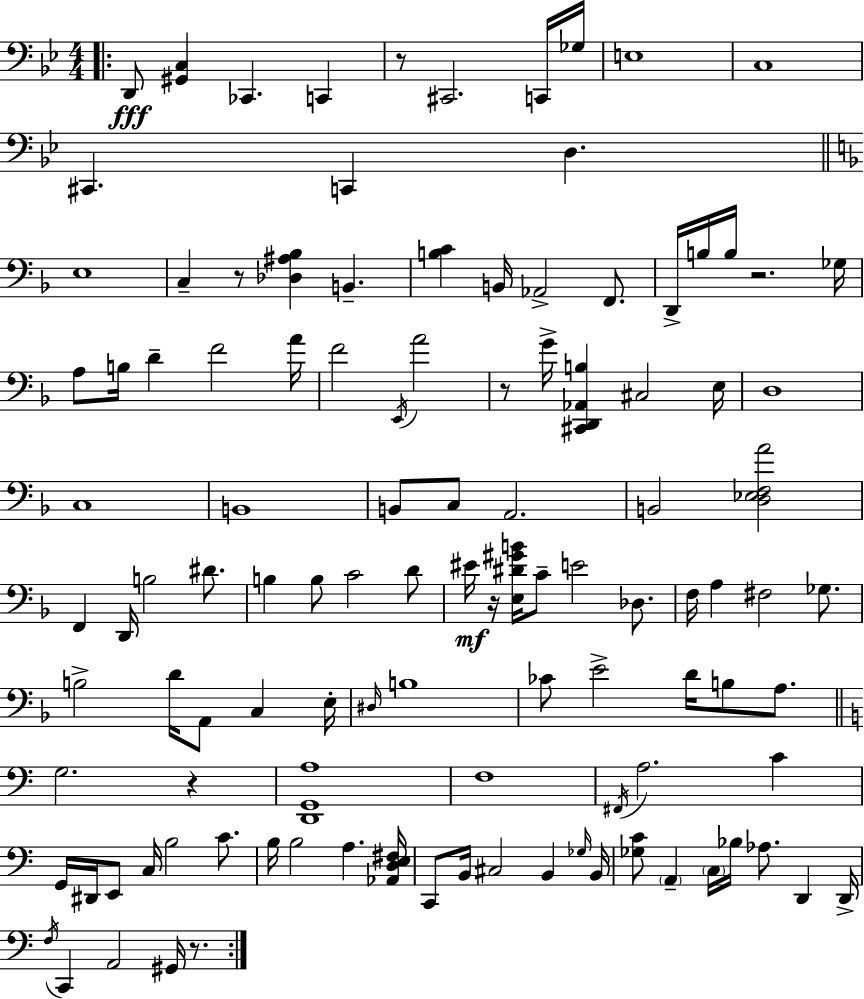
X:1
T:
M:4/4
L:1/8
K:Bb clef=bass
|: !fff!D,, [^G,,C,]2 _C,,3 =C,,2 | z ^C,,6 =C,,/2 _G,/2 | =E,8 | C,8 |
^C,,3 =C,,2 D,3 ||
K:F clef=bass
E,8 | !tenuto!C,2 z [_D,^A,B,]2 !tenuto!=B,,3 | [=B,C]2 =B,,/2 !accent!_A,,4 F,,3/2 | !accent!D,,/2 =B,/2 =B,/2 z6 _G,/2 |
A, =B,/2 !tenuto!D2 F4 A/2 | F4 {/E,,/2} A4 | z !accent!G/2 [^C,,D,,_A,,=B,]2 ^C,4 E,/2 | D,8 |
C,8 | =B,,8 | =B,, C, A,,6 | =B,,4 [D,_E,F,A]4 |
F,,2 D,,/2 =B,4 ^D3/2 | =B,2 =B, C4 D | !mf!^E/2 z/2 [=E,^D^G=B]/2 !tenuto!C =E4 _D,3/2 | F,/2 A,2 ^F,4 _G,3/2 |
!accent!=B,4 D/2 A,, C,2 .E,/2 | {^D,/2} =B,8 | _C !accent!E4 D/2 =B, A,3/2 ||
K:Am clef=bass
G,6 z2 | [D,,G,,A,]8 | F,8 | {/^F,,/2} A,6 C2 |
G,,/2 ^D,,/2 E,, C,/2 B,4 C3/2 | B,/2 B,4 A,3 [_A,,D,E,^F,]/2 | C,, B,,/2 ^C,4 B,,2 {_G,/2} B,,/2 | [_G,C] !tenuto!A,,2 C,/2 _B,/2 _A,3/2 D,,2 !accent!D,,/2 |
{/F,/2} C,,2 A,,4 ^G,,/2 z3/2 :|